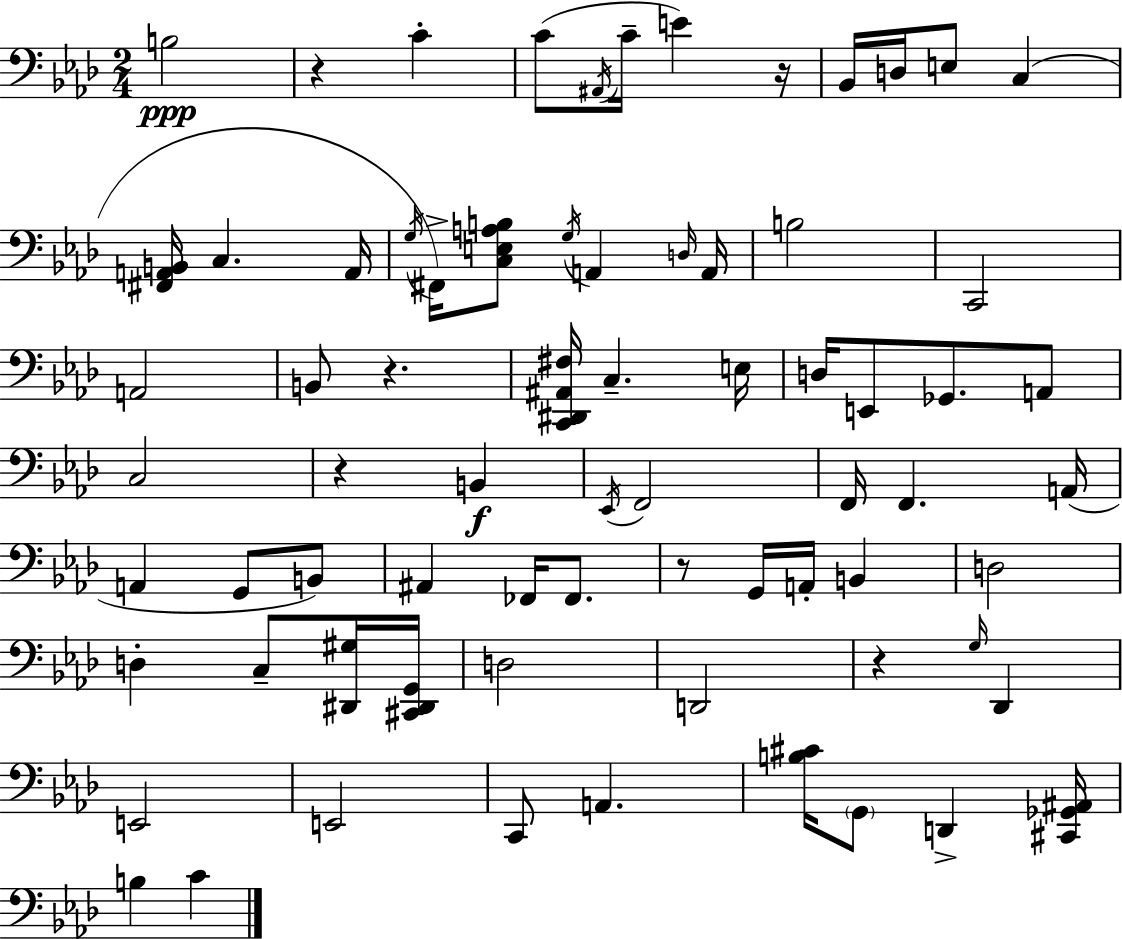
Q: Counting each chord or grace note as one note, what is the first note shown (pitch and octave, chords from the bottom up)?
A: B3